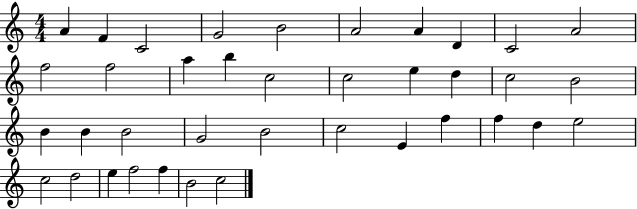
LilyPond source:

{
  \clef treble
  \numericTimeSignature
  \time 4/4
  \key c \major
  a'4 f'4 c'2 | g'2 b'2 | a'2 a'4 d'4 | c'2 a'2 | \break f''2 f''2 | a''4 b''4 c''2 | c''2 e''4 d''4 | c''2 b'2 | \break b'4 b'4 b'2 | g'2 b'2 | c''2 e'4 f''4 | f''4 d''4 e''2 | \break c''2 d''2 | e''4 f''2 f''4 | b'2 c''2 | \bar "|."
}